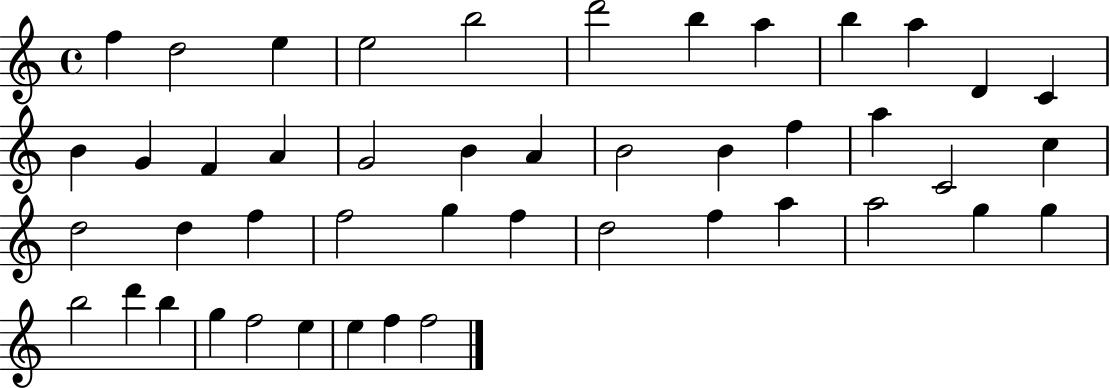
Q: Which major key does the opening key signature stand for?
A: C major